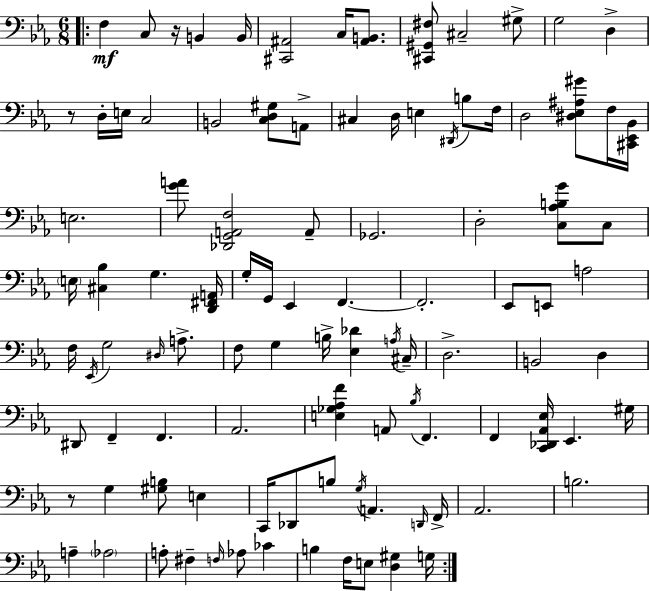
{
  \clef bass
  \numericTimeSignature
  \time 6/8
  \key c \minor
  \repeat volta 2 { \bar ".|:" f4\mf c8 r16 b,4 b,16 | <cis, ais,>2 c16 <ais, b,>8. | <cis, gis, fis>8 cis2-- gis8-> | g2 d4-> | \break r8 d16-. e16 c2 | b,2 <c d gis>8 a,8-> | cis4 d16 e4 \acciaccatura { dis,16 } b8 f16 | d2 <dis ees ais gis'>8 f16 <cis, ees, bes,>16 | \break e2. | <g' a'>8 <des, g, a, f>2 a,8-- | ges,2. | d2-. <c aes b g'>8 c8 | \break \parenthesize e16 <cis bes>4 g4. <d, fis, a,>16 | g16-. g,16 ees,4 f,4.~ | f,2.-. | ees,8 e,8 a2 | \break f16 \acciaccatura { ees,16 } g2 \grace { dis16 } a8.-> | f8 g4 b16-> <ees des'>4 \acciaccatura { a16 } cis16-- | d2.-> | b,2 d4 | \break dis,8 f,4-- f,4. | aes,2. | <e ges aes f'>4 a,8 \acciaccatura { bes16 } f,4. | f,4 <c, des, aes, ees>16 ees,4. gis16 | \break r8 g4 <gis b>8 e4 | c,16 des,8 b8 \acciaccatura { g16 } a,4. \grace { d,16 } f,16-> | aes,2. | b2. | \break a4-- \parenthesize aes2 | a8-. fis4-- \grace { f16 } aes8 ces'4 | b4 f16 e8 <d gis>4 g16 | }
}